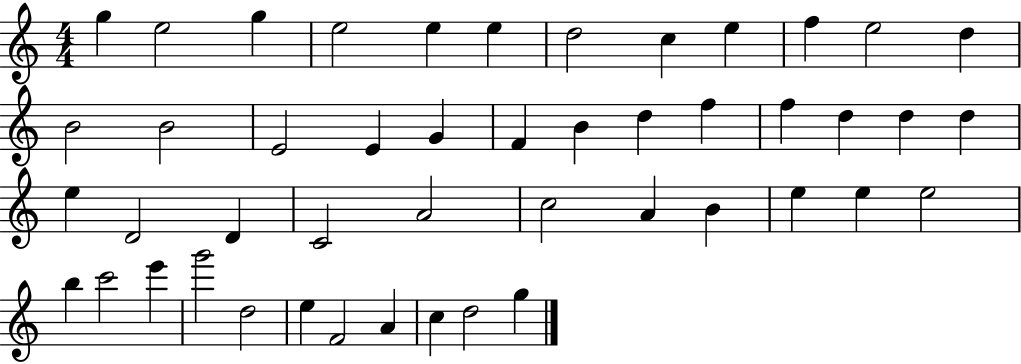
{
  \clef treble
  \numericTimeSignature
  \time 4/4
  \key c \major
  g''4 e''2 g''4 | e''2 e''4 e''4 | d''2 c''4 e''4 | f''4 e''2 d''4 | \break b'2 b'2 | e'2 e'4 g'4 | f'4 b'4 d''4 f''4 | f''4 d''4 d''4 d''4 | \break e''4 d'2 d'4 | c'2 a'2 | c''2 a'4 b'4 | e''4 e''4 e''2 | \break b''4 c'''2 e'''4 | g'''2 d''2 | e''4 f'2 a'4 | c''4 d''2 g''4 | \break \bar "|."
}